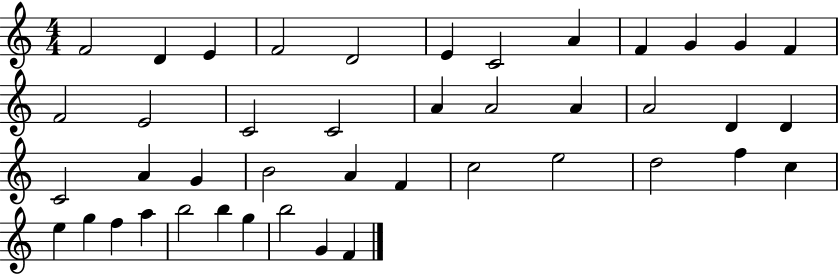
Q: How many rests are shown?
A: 0